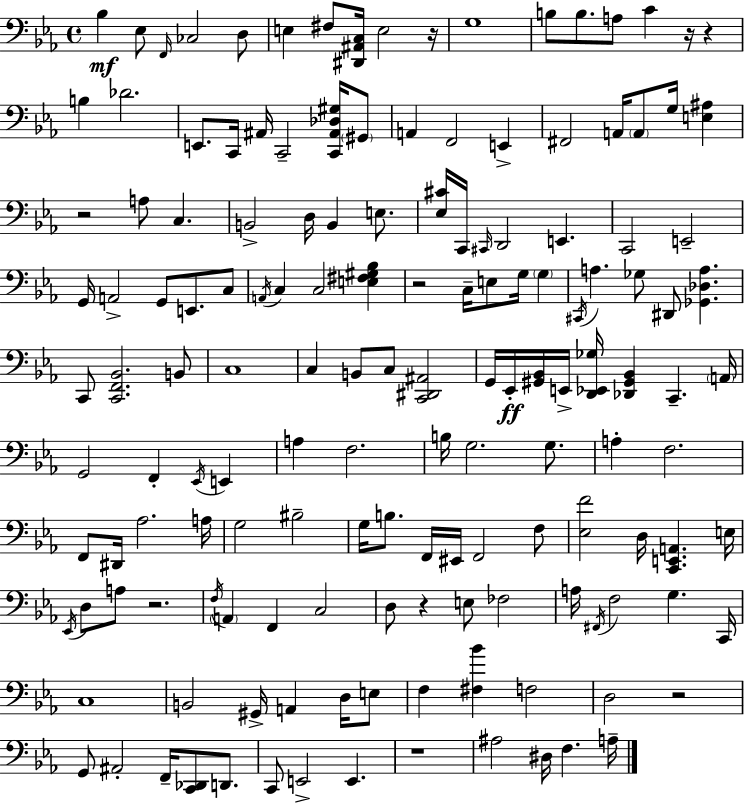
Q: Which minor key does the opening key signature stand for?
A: C minor